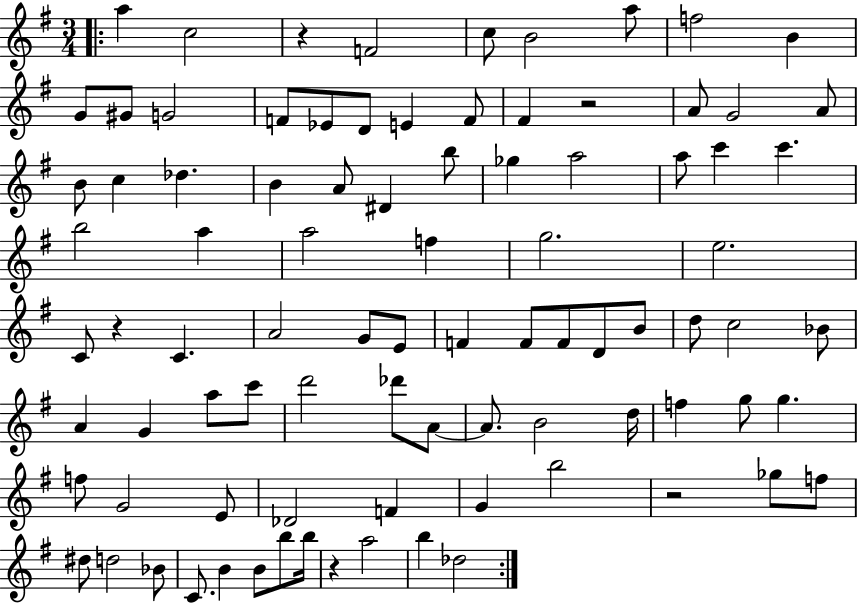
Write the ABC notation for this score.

X:1
T:
M:3/4
L:1/8
K:G
|: a2 c4 | z2 =F4 | c B4 a | =f4 B2 |
G ^G =G4 | =F _E D =E2 =F | F2 z4 | A G4 A |
B c2 _d3 | B2 A ^D2 b | _g2 a4 | a c'2 c'3 |
b4 a2 | a4 =f2 | g6 | e6 |
C z2 C3 | A4 G E | =F2 =F =F D B | d c4 _B |
A2 G2 a c' | d'4 _d' A- | A3/2 B4 d/2 | =f2 g g3 |
=f G4 E | _D4 =F2 | G2 b4 | z4 _g =f |
^d =d4 _B | C3/2 B2 B b b/2 | z2 a4 | b2 _d4 :|